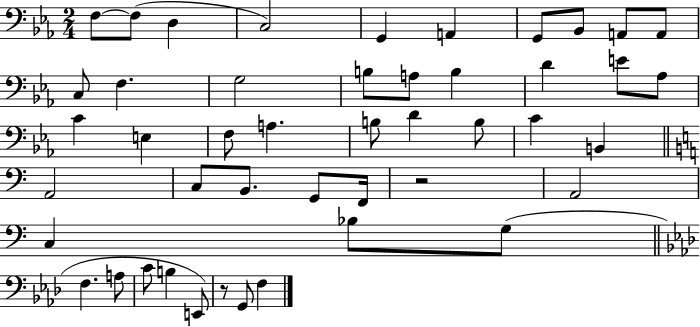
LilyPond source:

{
  \clef bass
  \numericTimeSignature
  \time 2/4
  \key ees \major
  f8~ f8( d4 | c2) | g,4 a,4 | g,8 bes,8 a,8 a,8 | \break c8 f4. | g2 | b8 a8 b4 | d'4 e'8 aes8 | \break c'4 e4 | f8 a4. | b8 d'4 b8 | c'4 b,4 | \break \bar "||" \break \key c \major a,2 | c8 b,8. g,8 f,16 | r2 | a,2 | \break c4 bes8 g8( | \bar "||" \break \key f \minor f4. a8 | c'8 b4 e,8) | r8 g,8 f4 | \bar "|."
}